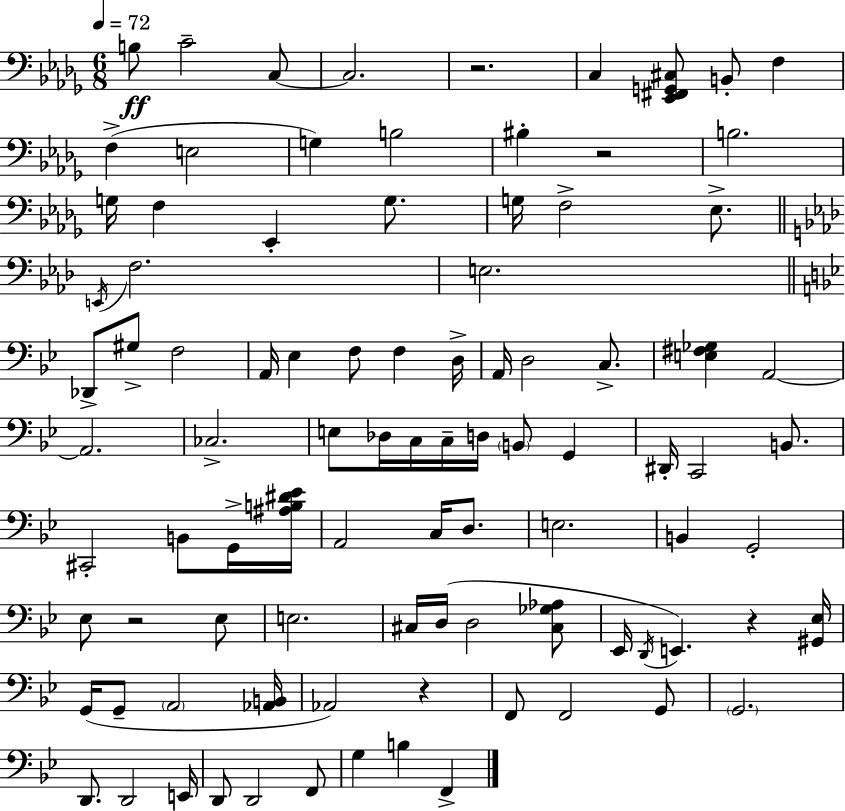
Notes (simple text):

B3/e C4/h C3/e C3/h. R/h. C3/q [Eb2,F#2,G2,C#3]/e B2/e F3/q F3/q E3/h G3/q B3/h B#3/q R/h B3/h. G3/s F3/q Eb2/q G3/e. G3/s F3/h Eb3/e. {E2/s} F3/h. E3/h. Db2/e G#3/e F3/h A2/s Eb3/q F3/e F3/q D3/s A2/s D3/h C3/e. [E3,F#3,Gb3]/q A2/h A2/h. Cb3/h. E3/e Db3/s C3/s C3/s D3/s B2/e G2/q D#2/s C2/h B2/e. C#2/h B2/e G2/s [A#3,B3,D#4,Eb4]/s A2/h C3/s D3/e. E3/h. B2/q G2/h Eb3/e R/h Eb3/e E3/h. C#3/s D3/s D3/h [C#3,Gb3,Ab3]/e Eb2/s {D2/s} E2/q. R/q [G#2,Eb3]/s G2/s G2/e A2/h [Ab2,B2]/s Ab2/h R/q F2/e F2/h G2/e G2/h. D2/e. D2/h E2/s D2/e D2/h F2/e G3/q B3/q F2/q